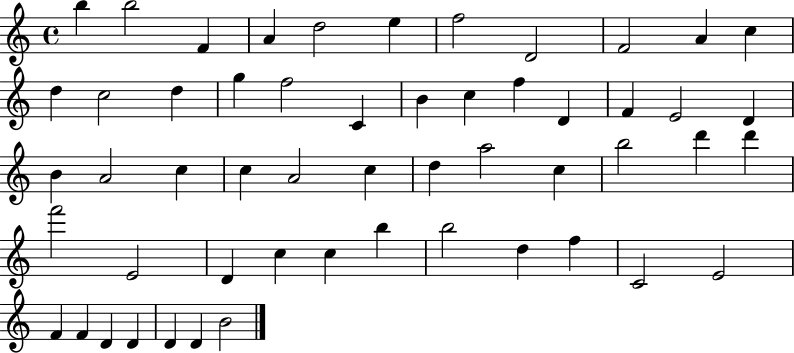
{
  \clef treble
  \time 4/4
  \defaultTimeSignature
  \key c \major
  b''4 b''2 f'4 | a'4 d''2 e''4 | f''2 d'2 | f'2 a'4 c''4 | \break d''4 c''2 d''4 | g''4 f''2 c'4 | b'4 c''4 f''4 d'4 | f'4 e'2 d'4 | \break b'4 a'2 c''4 | c''4 a'2 c''4 | d''4 a''2 c''4 | b''2 d'''4 d'''4 | \break f'''2 e'2 | d'4 c''4 c''4 b''4 | b''2 d''4 f''4 | c'2 e'2 | \break f'4 f'4 d'4 d'4 | d'4 d'4 b'2 | \bar "|."
}